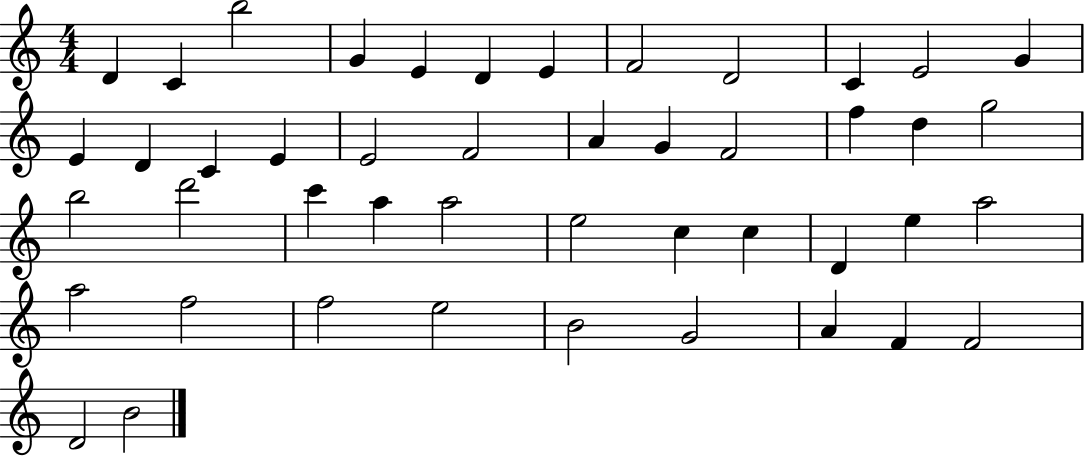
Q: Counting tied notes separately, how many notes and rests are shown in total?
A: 46